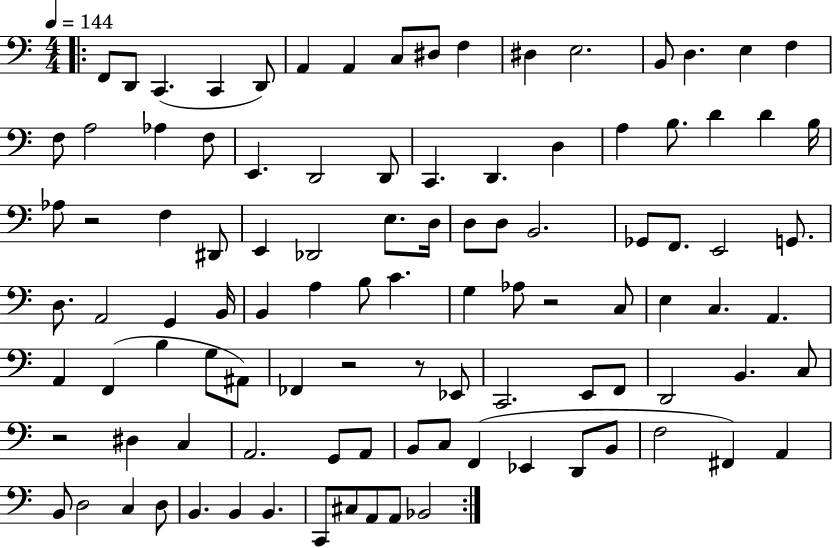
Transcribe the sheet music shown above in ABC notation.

X:1
T:
M:4/4
L:1/8
Q:1/4=144
K:C clef=bass
|: F,, D,, (C,,3 C,,2 D,,) | A,,2 A,,2 C, ^D, F,2 | ^D,2 E,6 | B,, D,3 E,2 F,2 |
F, A,4 _A,2 F, | E,,3 D,,4 D,, | C,,3 D,,3 D,2 | A,2 B,3/2 D2 D2 B,/2 |
_A, z4 F,2 ^D,, | E,,2 _D,,4 E,3/2 =D,/2 | D, D, B,,6 | _G,, F,,3/2 E,,4 =G,,3/2 |
D,3/2 A,,4 G,,2 B,,/2 | B,,2 A,2 B, C3 | G,2 _A, z4 C, | E,2 C,3 A,,3 |
A,,2 (F,,2 B,2 G, ^A,,) | _F,,2 z4 z _E,, | C,,6 E,, F,, | D,,4 B,,3 C, |
z4 ^D,2 C,2 | A,,6 G,, A,, | B,, C, (F,,2 _E,,2 D,, B,, | F,4 ^F,,2) A,,2 |
B,, D,4 C,2 D, | B,,3 B,,2 B,,3 | C,, ^C, A,, A,, _B,,4 :|